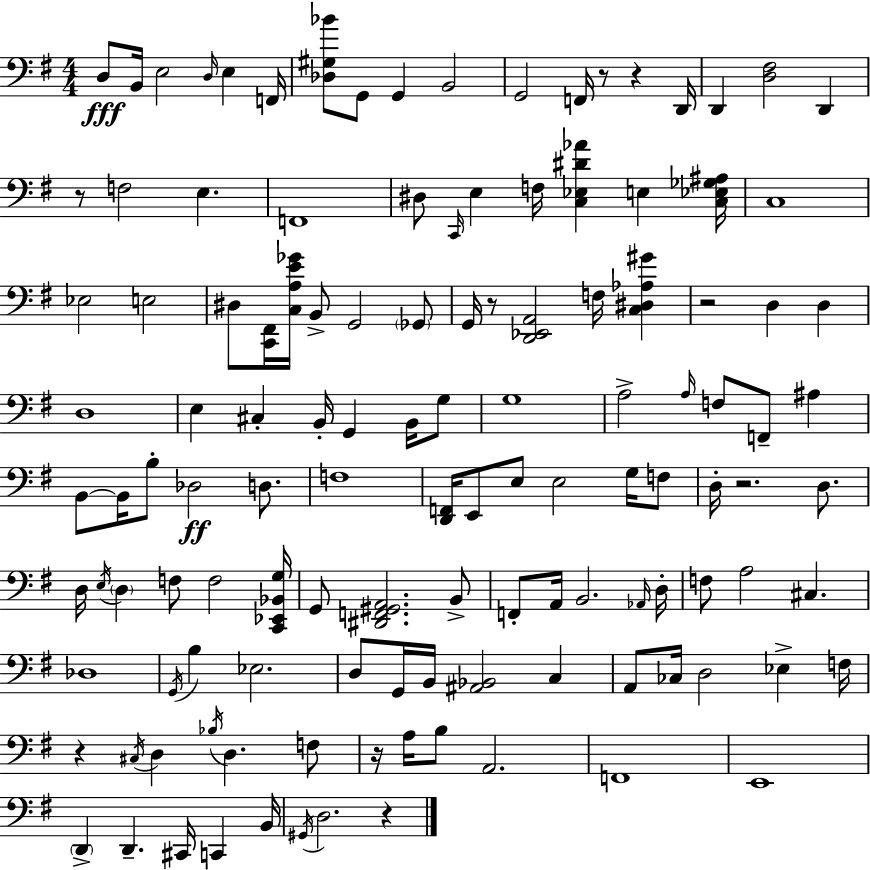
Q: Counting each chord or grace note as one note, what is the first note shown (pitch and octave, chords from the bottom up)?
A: D3